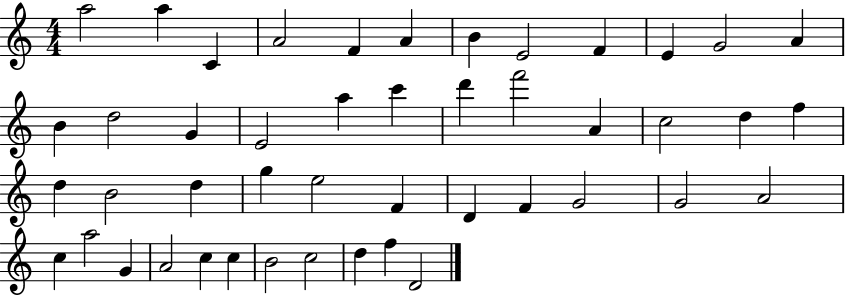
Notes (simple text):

A5/h A5/q C4/q A4/h F4/q A4/q B4/q E4/h F4/q E4/q G4/h A4/q B4/q D5/h G4/q E4/h A5/q C6/q D6/q F6/h A4/q C5/h D5/q F5/q D5/q B4/h D5/q G5/q E5/h F4/q D4/q F4/q G4/h G4/h A4/h C5/q A5/h G4/q A4/h C5/q C5/q B4/h C5/h D5/q F5/q D4/h